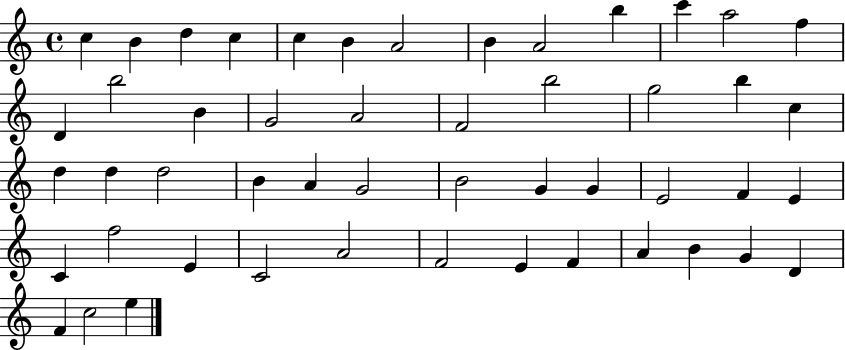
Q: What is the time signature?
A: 4/4